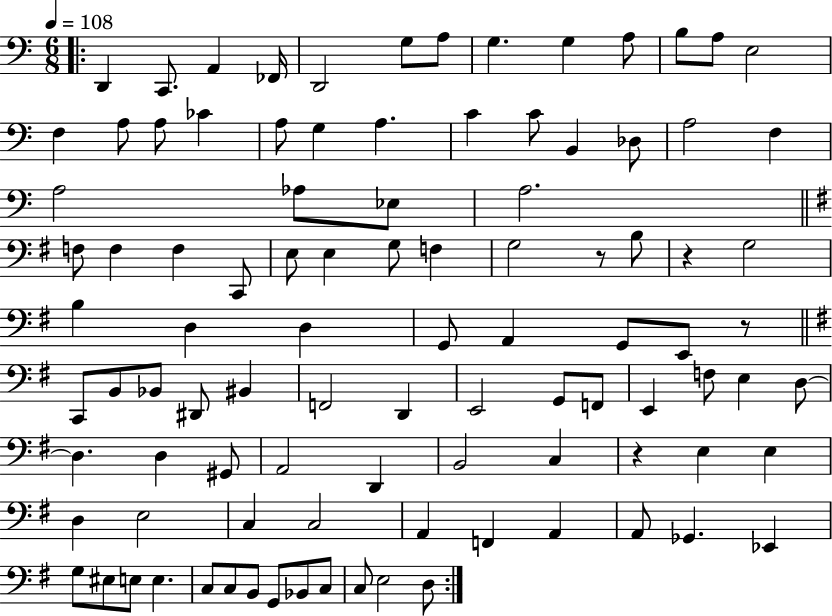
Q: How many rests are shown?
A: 4